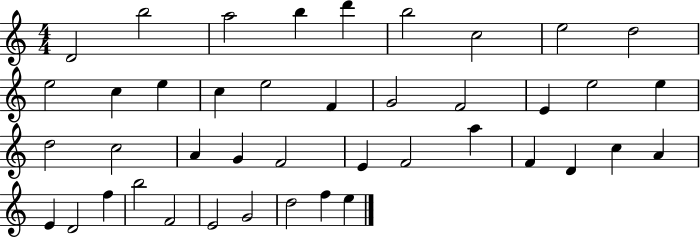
{
  \clef treble
  \numericTimeSignature
  \time 4/4
  \key c \major
  d'2 b''2 | a''2 b''4 d'''4 | b''2 c''2 | e''2 d''2 | \break e''2 c''4 e''4 | c''4 e''2 f'4 | g'2 f'2 | e'4 e''2 e''4 | \break d''2 c''2 | a'4 g'4 f'2 | e'4 f'2 a''4 | f'4 d'4 c''4 a'4 | \break e'4 d'2 f''4 | b''2 f'2 | e'2 g'2 | d''2 f''4 e''4 | \break \bar "|."
}